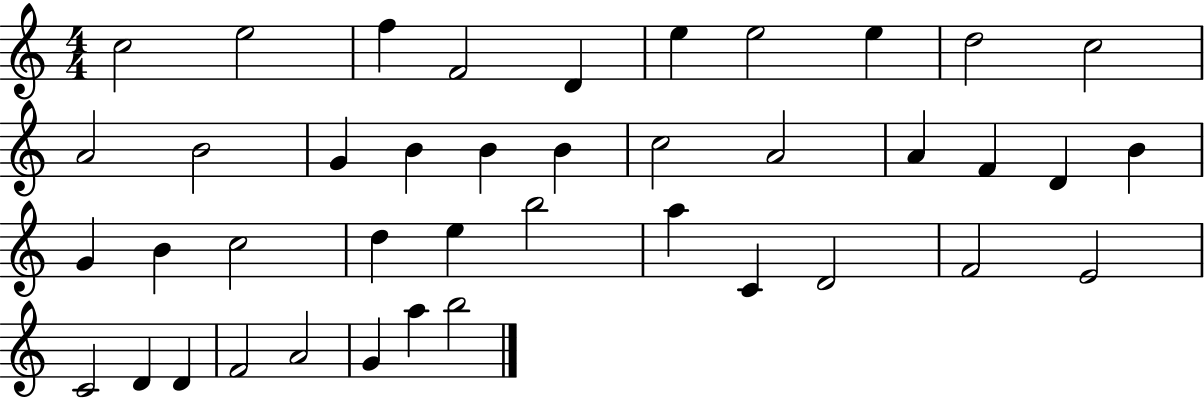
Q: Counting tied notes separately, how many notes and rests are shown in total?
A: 41